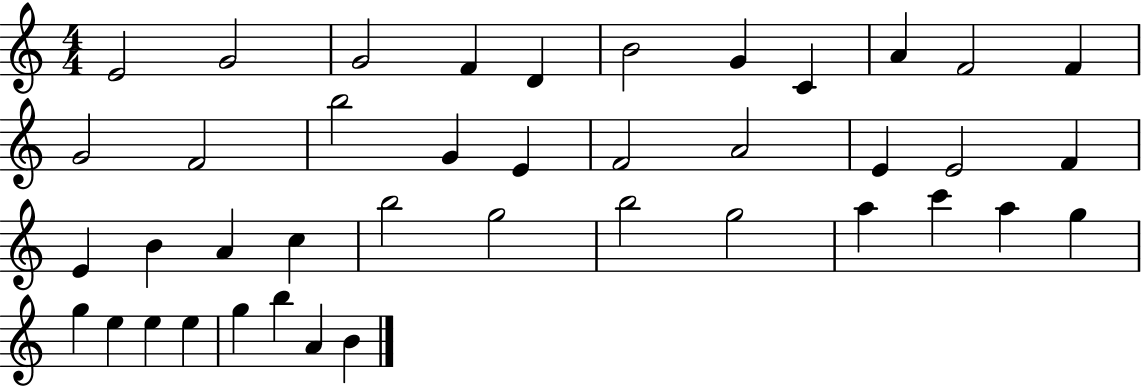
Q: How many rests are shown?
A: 0